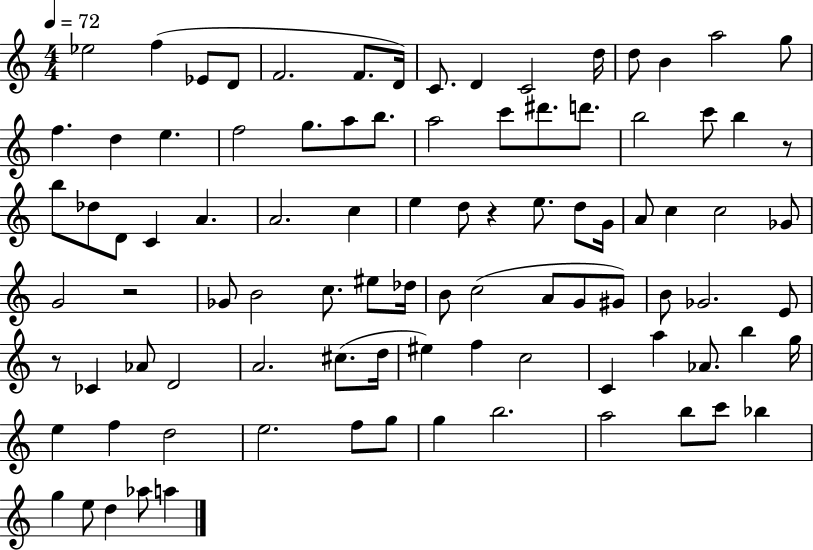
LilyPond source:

{
  \clef treble
  \numericTimeSignature
  \time 4/4
  \key c \major
  \tempo 4 = 72
  ees''2 f''4( ees'8 d'8 | f'2. f'8. d'16) | c'8. d'4 c'2 d''16 | d''8 b'4 a''2 g''8 | \break f''4. d''4 e''4. | f''2 g''8. a''8 b''8. | a''2 c'''8 dis'''8. d'''8. | b''2 c'''8 b''4 r8 | \break b''8 des''8 d'8 c'4 a'4. | a'2. c''4 | e''4 d''8 r4 e''8. d''8 g'16 | a'8 c''4 c''2 ges'8 | \break g'2 r2 | ges'8 b'2 c''8. eis''8 des''16 | b'8 c''2( a'8 g'8 gis'8) | b'8 ges'2. e'8 | \break r8 ces'4 aes'8 d'2 | a'2. cis''8.( d''16 | eis''4) f''4 c''2 | c'4 a''4 aes'8. b''4 g''16 | \break e''4 f''4 d''2 | e''2. f''8 g''8 | g''4 b''2. | a''2 b''8 c'''8 bes''4 | \break g''4 e''8 d''4 aes''8 a''4 | \bar "|."
}